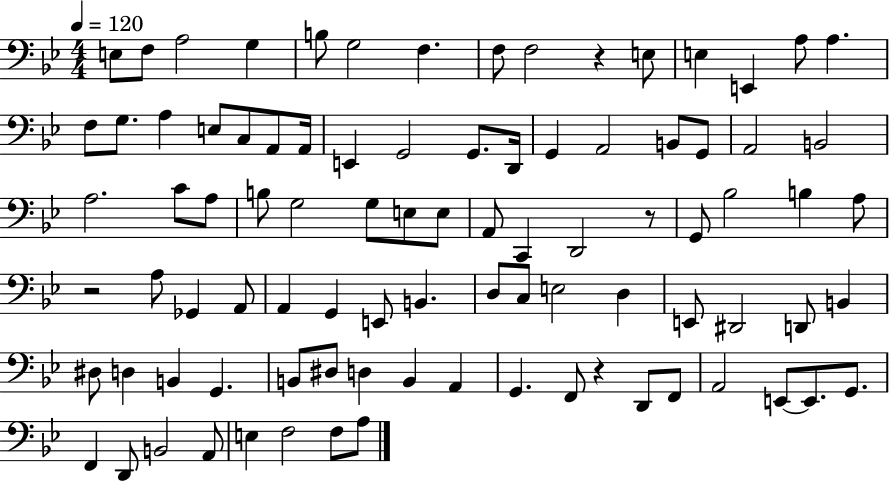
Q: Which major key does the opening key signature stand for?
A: Bb major